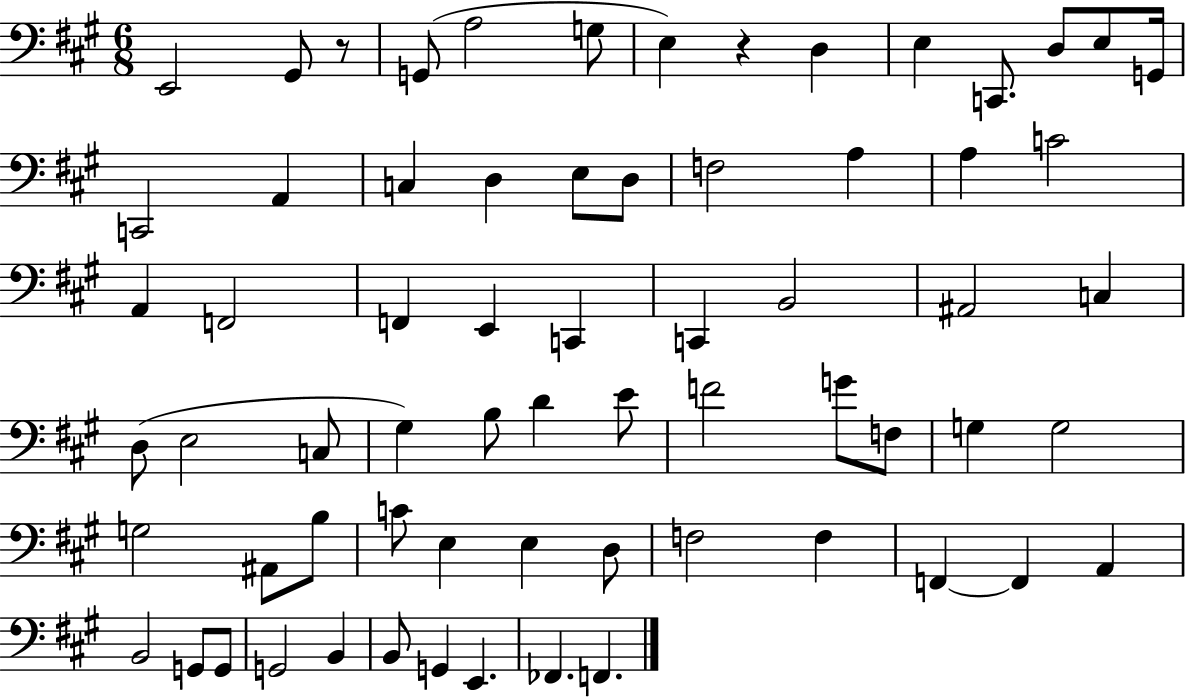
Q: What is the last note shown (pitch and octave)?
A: F2